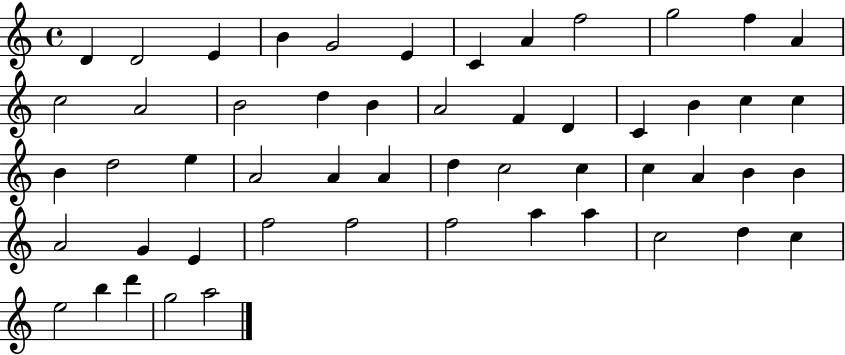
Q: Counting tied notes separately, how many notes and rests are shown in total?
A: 53